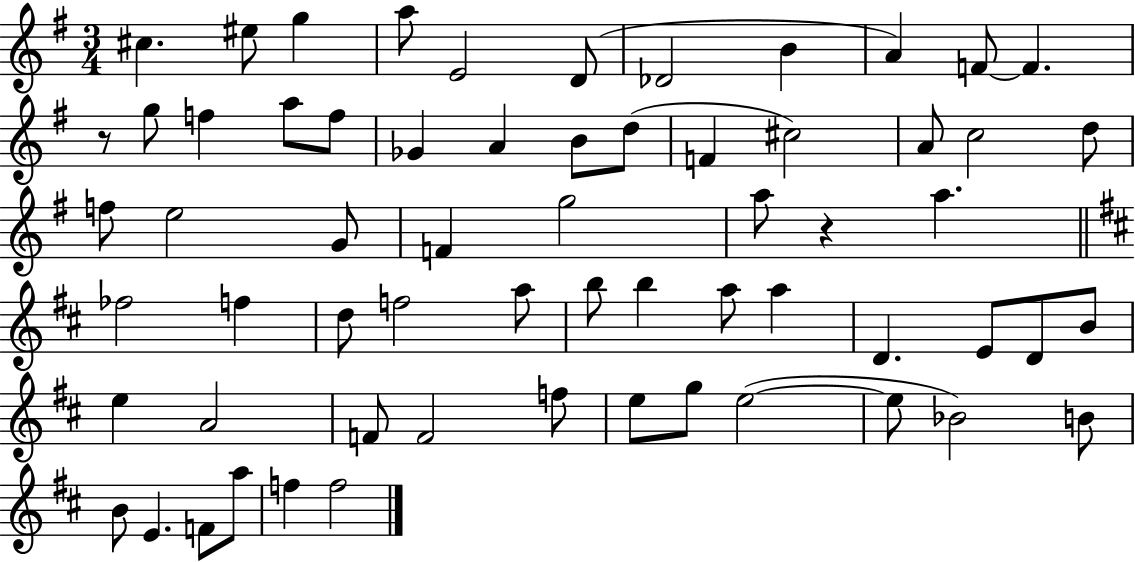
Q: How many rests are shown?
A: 2